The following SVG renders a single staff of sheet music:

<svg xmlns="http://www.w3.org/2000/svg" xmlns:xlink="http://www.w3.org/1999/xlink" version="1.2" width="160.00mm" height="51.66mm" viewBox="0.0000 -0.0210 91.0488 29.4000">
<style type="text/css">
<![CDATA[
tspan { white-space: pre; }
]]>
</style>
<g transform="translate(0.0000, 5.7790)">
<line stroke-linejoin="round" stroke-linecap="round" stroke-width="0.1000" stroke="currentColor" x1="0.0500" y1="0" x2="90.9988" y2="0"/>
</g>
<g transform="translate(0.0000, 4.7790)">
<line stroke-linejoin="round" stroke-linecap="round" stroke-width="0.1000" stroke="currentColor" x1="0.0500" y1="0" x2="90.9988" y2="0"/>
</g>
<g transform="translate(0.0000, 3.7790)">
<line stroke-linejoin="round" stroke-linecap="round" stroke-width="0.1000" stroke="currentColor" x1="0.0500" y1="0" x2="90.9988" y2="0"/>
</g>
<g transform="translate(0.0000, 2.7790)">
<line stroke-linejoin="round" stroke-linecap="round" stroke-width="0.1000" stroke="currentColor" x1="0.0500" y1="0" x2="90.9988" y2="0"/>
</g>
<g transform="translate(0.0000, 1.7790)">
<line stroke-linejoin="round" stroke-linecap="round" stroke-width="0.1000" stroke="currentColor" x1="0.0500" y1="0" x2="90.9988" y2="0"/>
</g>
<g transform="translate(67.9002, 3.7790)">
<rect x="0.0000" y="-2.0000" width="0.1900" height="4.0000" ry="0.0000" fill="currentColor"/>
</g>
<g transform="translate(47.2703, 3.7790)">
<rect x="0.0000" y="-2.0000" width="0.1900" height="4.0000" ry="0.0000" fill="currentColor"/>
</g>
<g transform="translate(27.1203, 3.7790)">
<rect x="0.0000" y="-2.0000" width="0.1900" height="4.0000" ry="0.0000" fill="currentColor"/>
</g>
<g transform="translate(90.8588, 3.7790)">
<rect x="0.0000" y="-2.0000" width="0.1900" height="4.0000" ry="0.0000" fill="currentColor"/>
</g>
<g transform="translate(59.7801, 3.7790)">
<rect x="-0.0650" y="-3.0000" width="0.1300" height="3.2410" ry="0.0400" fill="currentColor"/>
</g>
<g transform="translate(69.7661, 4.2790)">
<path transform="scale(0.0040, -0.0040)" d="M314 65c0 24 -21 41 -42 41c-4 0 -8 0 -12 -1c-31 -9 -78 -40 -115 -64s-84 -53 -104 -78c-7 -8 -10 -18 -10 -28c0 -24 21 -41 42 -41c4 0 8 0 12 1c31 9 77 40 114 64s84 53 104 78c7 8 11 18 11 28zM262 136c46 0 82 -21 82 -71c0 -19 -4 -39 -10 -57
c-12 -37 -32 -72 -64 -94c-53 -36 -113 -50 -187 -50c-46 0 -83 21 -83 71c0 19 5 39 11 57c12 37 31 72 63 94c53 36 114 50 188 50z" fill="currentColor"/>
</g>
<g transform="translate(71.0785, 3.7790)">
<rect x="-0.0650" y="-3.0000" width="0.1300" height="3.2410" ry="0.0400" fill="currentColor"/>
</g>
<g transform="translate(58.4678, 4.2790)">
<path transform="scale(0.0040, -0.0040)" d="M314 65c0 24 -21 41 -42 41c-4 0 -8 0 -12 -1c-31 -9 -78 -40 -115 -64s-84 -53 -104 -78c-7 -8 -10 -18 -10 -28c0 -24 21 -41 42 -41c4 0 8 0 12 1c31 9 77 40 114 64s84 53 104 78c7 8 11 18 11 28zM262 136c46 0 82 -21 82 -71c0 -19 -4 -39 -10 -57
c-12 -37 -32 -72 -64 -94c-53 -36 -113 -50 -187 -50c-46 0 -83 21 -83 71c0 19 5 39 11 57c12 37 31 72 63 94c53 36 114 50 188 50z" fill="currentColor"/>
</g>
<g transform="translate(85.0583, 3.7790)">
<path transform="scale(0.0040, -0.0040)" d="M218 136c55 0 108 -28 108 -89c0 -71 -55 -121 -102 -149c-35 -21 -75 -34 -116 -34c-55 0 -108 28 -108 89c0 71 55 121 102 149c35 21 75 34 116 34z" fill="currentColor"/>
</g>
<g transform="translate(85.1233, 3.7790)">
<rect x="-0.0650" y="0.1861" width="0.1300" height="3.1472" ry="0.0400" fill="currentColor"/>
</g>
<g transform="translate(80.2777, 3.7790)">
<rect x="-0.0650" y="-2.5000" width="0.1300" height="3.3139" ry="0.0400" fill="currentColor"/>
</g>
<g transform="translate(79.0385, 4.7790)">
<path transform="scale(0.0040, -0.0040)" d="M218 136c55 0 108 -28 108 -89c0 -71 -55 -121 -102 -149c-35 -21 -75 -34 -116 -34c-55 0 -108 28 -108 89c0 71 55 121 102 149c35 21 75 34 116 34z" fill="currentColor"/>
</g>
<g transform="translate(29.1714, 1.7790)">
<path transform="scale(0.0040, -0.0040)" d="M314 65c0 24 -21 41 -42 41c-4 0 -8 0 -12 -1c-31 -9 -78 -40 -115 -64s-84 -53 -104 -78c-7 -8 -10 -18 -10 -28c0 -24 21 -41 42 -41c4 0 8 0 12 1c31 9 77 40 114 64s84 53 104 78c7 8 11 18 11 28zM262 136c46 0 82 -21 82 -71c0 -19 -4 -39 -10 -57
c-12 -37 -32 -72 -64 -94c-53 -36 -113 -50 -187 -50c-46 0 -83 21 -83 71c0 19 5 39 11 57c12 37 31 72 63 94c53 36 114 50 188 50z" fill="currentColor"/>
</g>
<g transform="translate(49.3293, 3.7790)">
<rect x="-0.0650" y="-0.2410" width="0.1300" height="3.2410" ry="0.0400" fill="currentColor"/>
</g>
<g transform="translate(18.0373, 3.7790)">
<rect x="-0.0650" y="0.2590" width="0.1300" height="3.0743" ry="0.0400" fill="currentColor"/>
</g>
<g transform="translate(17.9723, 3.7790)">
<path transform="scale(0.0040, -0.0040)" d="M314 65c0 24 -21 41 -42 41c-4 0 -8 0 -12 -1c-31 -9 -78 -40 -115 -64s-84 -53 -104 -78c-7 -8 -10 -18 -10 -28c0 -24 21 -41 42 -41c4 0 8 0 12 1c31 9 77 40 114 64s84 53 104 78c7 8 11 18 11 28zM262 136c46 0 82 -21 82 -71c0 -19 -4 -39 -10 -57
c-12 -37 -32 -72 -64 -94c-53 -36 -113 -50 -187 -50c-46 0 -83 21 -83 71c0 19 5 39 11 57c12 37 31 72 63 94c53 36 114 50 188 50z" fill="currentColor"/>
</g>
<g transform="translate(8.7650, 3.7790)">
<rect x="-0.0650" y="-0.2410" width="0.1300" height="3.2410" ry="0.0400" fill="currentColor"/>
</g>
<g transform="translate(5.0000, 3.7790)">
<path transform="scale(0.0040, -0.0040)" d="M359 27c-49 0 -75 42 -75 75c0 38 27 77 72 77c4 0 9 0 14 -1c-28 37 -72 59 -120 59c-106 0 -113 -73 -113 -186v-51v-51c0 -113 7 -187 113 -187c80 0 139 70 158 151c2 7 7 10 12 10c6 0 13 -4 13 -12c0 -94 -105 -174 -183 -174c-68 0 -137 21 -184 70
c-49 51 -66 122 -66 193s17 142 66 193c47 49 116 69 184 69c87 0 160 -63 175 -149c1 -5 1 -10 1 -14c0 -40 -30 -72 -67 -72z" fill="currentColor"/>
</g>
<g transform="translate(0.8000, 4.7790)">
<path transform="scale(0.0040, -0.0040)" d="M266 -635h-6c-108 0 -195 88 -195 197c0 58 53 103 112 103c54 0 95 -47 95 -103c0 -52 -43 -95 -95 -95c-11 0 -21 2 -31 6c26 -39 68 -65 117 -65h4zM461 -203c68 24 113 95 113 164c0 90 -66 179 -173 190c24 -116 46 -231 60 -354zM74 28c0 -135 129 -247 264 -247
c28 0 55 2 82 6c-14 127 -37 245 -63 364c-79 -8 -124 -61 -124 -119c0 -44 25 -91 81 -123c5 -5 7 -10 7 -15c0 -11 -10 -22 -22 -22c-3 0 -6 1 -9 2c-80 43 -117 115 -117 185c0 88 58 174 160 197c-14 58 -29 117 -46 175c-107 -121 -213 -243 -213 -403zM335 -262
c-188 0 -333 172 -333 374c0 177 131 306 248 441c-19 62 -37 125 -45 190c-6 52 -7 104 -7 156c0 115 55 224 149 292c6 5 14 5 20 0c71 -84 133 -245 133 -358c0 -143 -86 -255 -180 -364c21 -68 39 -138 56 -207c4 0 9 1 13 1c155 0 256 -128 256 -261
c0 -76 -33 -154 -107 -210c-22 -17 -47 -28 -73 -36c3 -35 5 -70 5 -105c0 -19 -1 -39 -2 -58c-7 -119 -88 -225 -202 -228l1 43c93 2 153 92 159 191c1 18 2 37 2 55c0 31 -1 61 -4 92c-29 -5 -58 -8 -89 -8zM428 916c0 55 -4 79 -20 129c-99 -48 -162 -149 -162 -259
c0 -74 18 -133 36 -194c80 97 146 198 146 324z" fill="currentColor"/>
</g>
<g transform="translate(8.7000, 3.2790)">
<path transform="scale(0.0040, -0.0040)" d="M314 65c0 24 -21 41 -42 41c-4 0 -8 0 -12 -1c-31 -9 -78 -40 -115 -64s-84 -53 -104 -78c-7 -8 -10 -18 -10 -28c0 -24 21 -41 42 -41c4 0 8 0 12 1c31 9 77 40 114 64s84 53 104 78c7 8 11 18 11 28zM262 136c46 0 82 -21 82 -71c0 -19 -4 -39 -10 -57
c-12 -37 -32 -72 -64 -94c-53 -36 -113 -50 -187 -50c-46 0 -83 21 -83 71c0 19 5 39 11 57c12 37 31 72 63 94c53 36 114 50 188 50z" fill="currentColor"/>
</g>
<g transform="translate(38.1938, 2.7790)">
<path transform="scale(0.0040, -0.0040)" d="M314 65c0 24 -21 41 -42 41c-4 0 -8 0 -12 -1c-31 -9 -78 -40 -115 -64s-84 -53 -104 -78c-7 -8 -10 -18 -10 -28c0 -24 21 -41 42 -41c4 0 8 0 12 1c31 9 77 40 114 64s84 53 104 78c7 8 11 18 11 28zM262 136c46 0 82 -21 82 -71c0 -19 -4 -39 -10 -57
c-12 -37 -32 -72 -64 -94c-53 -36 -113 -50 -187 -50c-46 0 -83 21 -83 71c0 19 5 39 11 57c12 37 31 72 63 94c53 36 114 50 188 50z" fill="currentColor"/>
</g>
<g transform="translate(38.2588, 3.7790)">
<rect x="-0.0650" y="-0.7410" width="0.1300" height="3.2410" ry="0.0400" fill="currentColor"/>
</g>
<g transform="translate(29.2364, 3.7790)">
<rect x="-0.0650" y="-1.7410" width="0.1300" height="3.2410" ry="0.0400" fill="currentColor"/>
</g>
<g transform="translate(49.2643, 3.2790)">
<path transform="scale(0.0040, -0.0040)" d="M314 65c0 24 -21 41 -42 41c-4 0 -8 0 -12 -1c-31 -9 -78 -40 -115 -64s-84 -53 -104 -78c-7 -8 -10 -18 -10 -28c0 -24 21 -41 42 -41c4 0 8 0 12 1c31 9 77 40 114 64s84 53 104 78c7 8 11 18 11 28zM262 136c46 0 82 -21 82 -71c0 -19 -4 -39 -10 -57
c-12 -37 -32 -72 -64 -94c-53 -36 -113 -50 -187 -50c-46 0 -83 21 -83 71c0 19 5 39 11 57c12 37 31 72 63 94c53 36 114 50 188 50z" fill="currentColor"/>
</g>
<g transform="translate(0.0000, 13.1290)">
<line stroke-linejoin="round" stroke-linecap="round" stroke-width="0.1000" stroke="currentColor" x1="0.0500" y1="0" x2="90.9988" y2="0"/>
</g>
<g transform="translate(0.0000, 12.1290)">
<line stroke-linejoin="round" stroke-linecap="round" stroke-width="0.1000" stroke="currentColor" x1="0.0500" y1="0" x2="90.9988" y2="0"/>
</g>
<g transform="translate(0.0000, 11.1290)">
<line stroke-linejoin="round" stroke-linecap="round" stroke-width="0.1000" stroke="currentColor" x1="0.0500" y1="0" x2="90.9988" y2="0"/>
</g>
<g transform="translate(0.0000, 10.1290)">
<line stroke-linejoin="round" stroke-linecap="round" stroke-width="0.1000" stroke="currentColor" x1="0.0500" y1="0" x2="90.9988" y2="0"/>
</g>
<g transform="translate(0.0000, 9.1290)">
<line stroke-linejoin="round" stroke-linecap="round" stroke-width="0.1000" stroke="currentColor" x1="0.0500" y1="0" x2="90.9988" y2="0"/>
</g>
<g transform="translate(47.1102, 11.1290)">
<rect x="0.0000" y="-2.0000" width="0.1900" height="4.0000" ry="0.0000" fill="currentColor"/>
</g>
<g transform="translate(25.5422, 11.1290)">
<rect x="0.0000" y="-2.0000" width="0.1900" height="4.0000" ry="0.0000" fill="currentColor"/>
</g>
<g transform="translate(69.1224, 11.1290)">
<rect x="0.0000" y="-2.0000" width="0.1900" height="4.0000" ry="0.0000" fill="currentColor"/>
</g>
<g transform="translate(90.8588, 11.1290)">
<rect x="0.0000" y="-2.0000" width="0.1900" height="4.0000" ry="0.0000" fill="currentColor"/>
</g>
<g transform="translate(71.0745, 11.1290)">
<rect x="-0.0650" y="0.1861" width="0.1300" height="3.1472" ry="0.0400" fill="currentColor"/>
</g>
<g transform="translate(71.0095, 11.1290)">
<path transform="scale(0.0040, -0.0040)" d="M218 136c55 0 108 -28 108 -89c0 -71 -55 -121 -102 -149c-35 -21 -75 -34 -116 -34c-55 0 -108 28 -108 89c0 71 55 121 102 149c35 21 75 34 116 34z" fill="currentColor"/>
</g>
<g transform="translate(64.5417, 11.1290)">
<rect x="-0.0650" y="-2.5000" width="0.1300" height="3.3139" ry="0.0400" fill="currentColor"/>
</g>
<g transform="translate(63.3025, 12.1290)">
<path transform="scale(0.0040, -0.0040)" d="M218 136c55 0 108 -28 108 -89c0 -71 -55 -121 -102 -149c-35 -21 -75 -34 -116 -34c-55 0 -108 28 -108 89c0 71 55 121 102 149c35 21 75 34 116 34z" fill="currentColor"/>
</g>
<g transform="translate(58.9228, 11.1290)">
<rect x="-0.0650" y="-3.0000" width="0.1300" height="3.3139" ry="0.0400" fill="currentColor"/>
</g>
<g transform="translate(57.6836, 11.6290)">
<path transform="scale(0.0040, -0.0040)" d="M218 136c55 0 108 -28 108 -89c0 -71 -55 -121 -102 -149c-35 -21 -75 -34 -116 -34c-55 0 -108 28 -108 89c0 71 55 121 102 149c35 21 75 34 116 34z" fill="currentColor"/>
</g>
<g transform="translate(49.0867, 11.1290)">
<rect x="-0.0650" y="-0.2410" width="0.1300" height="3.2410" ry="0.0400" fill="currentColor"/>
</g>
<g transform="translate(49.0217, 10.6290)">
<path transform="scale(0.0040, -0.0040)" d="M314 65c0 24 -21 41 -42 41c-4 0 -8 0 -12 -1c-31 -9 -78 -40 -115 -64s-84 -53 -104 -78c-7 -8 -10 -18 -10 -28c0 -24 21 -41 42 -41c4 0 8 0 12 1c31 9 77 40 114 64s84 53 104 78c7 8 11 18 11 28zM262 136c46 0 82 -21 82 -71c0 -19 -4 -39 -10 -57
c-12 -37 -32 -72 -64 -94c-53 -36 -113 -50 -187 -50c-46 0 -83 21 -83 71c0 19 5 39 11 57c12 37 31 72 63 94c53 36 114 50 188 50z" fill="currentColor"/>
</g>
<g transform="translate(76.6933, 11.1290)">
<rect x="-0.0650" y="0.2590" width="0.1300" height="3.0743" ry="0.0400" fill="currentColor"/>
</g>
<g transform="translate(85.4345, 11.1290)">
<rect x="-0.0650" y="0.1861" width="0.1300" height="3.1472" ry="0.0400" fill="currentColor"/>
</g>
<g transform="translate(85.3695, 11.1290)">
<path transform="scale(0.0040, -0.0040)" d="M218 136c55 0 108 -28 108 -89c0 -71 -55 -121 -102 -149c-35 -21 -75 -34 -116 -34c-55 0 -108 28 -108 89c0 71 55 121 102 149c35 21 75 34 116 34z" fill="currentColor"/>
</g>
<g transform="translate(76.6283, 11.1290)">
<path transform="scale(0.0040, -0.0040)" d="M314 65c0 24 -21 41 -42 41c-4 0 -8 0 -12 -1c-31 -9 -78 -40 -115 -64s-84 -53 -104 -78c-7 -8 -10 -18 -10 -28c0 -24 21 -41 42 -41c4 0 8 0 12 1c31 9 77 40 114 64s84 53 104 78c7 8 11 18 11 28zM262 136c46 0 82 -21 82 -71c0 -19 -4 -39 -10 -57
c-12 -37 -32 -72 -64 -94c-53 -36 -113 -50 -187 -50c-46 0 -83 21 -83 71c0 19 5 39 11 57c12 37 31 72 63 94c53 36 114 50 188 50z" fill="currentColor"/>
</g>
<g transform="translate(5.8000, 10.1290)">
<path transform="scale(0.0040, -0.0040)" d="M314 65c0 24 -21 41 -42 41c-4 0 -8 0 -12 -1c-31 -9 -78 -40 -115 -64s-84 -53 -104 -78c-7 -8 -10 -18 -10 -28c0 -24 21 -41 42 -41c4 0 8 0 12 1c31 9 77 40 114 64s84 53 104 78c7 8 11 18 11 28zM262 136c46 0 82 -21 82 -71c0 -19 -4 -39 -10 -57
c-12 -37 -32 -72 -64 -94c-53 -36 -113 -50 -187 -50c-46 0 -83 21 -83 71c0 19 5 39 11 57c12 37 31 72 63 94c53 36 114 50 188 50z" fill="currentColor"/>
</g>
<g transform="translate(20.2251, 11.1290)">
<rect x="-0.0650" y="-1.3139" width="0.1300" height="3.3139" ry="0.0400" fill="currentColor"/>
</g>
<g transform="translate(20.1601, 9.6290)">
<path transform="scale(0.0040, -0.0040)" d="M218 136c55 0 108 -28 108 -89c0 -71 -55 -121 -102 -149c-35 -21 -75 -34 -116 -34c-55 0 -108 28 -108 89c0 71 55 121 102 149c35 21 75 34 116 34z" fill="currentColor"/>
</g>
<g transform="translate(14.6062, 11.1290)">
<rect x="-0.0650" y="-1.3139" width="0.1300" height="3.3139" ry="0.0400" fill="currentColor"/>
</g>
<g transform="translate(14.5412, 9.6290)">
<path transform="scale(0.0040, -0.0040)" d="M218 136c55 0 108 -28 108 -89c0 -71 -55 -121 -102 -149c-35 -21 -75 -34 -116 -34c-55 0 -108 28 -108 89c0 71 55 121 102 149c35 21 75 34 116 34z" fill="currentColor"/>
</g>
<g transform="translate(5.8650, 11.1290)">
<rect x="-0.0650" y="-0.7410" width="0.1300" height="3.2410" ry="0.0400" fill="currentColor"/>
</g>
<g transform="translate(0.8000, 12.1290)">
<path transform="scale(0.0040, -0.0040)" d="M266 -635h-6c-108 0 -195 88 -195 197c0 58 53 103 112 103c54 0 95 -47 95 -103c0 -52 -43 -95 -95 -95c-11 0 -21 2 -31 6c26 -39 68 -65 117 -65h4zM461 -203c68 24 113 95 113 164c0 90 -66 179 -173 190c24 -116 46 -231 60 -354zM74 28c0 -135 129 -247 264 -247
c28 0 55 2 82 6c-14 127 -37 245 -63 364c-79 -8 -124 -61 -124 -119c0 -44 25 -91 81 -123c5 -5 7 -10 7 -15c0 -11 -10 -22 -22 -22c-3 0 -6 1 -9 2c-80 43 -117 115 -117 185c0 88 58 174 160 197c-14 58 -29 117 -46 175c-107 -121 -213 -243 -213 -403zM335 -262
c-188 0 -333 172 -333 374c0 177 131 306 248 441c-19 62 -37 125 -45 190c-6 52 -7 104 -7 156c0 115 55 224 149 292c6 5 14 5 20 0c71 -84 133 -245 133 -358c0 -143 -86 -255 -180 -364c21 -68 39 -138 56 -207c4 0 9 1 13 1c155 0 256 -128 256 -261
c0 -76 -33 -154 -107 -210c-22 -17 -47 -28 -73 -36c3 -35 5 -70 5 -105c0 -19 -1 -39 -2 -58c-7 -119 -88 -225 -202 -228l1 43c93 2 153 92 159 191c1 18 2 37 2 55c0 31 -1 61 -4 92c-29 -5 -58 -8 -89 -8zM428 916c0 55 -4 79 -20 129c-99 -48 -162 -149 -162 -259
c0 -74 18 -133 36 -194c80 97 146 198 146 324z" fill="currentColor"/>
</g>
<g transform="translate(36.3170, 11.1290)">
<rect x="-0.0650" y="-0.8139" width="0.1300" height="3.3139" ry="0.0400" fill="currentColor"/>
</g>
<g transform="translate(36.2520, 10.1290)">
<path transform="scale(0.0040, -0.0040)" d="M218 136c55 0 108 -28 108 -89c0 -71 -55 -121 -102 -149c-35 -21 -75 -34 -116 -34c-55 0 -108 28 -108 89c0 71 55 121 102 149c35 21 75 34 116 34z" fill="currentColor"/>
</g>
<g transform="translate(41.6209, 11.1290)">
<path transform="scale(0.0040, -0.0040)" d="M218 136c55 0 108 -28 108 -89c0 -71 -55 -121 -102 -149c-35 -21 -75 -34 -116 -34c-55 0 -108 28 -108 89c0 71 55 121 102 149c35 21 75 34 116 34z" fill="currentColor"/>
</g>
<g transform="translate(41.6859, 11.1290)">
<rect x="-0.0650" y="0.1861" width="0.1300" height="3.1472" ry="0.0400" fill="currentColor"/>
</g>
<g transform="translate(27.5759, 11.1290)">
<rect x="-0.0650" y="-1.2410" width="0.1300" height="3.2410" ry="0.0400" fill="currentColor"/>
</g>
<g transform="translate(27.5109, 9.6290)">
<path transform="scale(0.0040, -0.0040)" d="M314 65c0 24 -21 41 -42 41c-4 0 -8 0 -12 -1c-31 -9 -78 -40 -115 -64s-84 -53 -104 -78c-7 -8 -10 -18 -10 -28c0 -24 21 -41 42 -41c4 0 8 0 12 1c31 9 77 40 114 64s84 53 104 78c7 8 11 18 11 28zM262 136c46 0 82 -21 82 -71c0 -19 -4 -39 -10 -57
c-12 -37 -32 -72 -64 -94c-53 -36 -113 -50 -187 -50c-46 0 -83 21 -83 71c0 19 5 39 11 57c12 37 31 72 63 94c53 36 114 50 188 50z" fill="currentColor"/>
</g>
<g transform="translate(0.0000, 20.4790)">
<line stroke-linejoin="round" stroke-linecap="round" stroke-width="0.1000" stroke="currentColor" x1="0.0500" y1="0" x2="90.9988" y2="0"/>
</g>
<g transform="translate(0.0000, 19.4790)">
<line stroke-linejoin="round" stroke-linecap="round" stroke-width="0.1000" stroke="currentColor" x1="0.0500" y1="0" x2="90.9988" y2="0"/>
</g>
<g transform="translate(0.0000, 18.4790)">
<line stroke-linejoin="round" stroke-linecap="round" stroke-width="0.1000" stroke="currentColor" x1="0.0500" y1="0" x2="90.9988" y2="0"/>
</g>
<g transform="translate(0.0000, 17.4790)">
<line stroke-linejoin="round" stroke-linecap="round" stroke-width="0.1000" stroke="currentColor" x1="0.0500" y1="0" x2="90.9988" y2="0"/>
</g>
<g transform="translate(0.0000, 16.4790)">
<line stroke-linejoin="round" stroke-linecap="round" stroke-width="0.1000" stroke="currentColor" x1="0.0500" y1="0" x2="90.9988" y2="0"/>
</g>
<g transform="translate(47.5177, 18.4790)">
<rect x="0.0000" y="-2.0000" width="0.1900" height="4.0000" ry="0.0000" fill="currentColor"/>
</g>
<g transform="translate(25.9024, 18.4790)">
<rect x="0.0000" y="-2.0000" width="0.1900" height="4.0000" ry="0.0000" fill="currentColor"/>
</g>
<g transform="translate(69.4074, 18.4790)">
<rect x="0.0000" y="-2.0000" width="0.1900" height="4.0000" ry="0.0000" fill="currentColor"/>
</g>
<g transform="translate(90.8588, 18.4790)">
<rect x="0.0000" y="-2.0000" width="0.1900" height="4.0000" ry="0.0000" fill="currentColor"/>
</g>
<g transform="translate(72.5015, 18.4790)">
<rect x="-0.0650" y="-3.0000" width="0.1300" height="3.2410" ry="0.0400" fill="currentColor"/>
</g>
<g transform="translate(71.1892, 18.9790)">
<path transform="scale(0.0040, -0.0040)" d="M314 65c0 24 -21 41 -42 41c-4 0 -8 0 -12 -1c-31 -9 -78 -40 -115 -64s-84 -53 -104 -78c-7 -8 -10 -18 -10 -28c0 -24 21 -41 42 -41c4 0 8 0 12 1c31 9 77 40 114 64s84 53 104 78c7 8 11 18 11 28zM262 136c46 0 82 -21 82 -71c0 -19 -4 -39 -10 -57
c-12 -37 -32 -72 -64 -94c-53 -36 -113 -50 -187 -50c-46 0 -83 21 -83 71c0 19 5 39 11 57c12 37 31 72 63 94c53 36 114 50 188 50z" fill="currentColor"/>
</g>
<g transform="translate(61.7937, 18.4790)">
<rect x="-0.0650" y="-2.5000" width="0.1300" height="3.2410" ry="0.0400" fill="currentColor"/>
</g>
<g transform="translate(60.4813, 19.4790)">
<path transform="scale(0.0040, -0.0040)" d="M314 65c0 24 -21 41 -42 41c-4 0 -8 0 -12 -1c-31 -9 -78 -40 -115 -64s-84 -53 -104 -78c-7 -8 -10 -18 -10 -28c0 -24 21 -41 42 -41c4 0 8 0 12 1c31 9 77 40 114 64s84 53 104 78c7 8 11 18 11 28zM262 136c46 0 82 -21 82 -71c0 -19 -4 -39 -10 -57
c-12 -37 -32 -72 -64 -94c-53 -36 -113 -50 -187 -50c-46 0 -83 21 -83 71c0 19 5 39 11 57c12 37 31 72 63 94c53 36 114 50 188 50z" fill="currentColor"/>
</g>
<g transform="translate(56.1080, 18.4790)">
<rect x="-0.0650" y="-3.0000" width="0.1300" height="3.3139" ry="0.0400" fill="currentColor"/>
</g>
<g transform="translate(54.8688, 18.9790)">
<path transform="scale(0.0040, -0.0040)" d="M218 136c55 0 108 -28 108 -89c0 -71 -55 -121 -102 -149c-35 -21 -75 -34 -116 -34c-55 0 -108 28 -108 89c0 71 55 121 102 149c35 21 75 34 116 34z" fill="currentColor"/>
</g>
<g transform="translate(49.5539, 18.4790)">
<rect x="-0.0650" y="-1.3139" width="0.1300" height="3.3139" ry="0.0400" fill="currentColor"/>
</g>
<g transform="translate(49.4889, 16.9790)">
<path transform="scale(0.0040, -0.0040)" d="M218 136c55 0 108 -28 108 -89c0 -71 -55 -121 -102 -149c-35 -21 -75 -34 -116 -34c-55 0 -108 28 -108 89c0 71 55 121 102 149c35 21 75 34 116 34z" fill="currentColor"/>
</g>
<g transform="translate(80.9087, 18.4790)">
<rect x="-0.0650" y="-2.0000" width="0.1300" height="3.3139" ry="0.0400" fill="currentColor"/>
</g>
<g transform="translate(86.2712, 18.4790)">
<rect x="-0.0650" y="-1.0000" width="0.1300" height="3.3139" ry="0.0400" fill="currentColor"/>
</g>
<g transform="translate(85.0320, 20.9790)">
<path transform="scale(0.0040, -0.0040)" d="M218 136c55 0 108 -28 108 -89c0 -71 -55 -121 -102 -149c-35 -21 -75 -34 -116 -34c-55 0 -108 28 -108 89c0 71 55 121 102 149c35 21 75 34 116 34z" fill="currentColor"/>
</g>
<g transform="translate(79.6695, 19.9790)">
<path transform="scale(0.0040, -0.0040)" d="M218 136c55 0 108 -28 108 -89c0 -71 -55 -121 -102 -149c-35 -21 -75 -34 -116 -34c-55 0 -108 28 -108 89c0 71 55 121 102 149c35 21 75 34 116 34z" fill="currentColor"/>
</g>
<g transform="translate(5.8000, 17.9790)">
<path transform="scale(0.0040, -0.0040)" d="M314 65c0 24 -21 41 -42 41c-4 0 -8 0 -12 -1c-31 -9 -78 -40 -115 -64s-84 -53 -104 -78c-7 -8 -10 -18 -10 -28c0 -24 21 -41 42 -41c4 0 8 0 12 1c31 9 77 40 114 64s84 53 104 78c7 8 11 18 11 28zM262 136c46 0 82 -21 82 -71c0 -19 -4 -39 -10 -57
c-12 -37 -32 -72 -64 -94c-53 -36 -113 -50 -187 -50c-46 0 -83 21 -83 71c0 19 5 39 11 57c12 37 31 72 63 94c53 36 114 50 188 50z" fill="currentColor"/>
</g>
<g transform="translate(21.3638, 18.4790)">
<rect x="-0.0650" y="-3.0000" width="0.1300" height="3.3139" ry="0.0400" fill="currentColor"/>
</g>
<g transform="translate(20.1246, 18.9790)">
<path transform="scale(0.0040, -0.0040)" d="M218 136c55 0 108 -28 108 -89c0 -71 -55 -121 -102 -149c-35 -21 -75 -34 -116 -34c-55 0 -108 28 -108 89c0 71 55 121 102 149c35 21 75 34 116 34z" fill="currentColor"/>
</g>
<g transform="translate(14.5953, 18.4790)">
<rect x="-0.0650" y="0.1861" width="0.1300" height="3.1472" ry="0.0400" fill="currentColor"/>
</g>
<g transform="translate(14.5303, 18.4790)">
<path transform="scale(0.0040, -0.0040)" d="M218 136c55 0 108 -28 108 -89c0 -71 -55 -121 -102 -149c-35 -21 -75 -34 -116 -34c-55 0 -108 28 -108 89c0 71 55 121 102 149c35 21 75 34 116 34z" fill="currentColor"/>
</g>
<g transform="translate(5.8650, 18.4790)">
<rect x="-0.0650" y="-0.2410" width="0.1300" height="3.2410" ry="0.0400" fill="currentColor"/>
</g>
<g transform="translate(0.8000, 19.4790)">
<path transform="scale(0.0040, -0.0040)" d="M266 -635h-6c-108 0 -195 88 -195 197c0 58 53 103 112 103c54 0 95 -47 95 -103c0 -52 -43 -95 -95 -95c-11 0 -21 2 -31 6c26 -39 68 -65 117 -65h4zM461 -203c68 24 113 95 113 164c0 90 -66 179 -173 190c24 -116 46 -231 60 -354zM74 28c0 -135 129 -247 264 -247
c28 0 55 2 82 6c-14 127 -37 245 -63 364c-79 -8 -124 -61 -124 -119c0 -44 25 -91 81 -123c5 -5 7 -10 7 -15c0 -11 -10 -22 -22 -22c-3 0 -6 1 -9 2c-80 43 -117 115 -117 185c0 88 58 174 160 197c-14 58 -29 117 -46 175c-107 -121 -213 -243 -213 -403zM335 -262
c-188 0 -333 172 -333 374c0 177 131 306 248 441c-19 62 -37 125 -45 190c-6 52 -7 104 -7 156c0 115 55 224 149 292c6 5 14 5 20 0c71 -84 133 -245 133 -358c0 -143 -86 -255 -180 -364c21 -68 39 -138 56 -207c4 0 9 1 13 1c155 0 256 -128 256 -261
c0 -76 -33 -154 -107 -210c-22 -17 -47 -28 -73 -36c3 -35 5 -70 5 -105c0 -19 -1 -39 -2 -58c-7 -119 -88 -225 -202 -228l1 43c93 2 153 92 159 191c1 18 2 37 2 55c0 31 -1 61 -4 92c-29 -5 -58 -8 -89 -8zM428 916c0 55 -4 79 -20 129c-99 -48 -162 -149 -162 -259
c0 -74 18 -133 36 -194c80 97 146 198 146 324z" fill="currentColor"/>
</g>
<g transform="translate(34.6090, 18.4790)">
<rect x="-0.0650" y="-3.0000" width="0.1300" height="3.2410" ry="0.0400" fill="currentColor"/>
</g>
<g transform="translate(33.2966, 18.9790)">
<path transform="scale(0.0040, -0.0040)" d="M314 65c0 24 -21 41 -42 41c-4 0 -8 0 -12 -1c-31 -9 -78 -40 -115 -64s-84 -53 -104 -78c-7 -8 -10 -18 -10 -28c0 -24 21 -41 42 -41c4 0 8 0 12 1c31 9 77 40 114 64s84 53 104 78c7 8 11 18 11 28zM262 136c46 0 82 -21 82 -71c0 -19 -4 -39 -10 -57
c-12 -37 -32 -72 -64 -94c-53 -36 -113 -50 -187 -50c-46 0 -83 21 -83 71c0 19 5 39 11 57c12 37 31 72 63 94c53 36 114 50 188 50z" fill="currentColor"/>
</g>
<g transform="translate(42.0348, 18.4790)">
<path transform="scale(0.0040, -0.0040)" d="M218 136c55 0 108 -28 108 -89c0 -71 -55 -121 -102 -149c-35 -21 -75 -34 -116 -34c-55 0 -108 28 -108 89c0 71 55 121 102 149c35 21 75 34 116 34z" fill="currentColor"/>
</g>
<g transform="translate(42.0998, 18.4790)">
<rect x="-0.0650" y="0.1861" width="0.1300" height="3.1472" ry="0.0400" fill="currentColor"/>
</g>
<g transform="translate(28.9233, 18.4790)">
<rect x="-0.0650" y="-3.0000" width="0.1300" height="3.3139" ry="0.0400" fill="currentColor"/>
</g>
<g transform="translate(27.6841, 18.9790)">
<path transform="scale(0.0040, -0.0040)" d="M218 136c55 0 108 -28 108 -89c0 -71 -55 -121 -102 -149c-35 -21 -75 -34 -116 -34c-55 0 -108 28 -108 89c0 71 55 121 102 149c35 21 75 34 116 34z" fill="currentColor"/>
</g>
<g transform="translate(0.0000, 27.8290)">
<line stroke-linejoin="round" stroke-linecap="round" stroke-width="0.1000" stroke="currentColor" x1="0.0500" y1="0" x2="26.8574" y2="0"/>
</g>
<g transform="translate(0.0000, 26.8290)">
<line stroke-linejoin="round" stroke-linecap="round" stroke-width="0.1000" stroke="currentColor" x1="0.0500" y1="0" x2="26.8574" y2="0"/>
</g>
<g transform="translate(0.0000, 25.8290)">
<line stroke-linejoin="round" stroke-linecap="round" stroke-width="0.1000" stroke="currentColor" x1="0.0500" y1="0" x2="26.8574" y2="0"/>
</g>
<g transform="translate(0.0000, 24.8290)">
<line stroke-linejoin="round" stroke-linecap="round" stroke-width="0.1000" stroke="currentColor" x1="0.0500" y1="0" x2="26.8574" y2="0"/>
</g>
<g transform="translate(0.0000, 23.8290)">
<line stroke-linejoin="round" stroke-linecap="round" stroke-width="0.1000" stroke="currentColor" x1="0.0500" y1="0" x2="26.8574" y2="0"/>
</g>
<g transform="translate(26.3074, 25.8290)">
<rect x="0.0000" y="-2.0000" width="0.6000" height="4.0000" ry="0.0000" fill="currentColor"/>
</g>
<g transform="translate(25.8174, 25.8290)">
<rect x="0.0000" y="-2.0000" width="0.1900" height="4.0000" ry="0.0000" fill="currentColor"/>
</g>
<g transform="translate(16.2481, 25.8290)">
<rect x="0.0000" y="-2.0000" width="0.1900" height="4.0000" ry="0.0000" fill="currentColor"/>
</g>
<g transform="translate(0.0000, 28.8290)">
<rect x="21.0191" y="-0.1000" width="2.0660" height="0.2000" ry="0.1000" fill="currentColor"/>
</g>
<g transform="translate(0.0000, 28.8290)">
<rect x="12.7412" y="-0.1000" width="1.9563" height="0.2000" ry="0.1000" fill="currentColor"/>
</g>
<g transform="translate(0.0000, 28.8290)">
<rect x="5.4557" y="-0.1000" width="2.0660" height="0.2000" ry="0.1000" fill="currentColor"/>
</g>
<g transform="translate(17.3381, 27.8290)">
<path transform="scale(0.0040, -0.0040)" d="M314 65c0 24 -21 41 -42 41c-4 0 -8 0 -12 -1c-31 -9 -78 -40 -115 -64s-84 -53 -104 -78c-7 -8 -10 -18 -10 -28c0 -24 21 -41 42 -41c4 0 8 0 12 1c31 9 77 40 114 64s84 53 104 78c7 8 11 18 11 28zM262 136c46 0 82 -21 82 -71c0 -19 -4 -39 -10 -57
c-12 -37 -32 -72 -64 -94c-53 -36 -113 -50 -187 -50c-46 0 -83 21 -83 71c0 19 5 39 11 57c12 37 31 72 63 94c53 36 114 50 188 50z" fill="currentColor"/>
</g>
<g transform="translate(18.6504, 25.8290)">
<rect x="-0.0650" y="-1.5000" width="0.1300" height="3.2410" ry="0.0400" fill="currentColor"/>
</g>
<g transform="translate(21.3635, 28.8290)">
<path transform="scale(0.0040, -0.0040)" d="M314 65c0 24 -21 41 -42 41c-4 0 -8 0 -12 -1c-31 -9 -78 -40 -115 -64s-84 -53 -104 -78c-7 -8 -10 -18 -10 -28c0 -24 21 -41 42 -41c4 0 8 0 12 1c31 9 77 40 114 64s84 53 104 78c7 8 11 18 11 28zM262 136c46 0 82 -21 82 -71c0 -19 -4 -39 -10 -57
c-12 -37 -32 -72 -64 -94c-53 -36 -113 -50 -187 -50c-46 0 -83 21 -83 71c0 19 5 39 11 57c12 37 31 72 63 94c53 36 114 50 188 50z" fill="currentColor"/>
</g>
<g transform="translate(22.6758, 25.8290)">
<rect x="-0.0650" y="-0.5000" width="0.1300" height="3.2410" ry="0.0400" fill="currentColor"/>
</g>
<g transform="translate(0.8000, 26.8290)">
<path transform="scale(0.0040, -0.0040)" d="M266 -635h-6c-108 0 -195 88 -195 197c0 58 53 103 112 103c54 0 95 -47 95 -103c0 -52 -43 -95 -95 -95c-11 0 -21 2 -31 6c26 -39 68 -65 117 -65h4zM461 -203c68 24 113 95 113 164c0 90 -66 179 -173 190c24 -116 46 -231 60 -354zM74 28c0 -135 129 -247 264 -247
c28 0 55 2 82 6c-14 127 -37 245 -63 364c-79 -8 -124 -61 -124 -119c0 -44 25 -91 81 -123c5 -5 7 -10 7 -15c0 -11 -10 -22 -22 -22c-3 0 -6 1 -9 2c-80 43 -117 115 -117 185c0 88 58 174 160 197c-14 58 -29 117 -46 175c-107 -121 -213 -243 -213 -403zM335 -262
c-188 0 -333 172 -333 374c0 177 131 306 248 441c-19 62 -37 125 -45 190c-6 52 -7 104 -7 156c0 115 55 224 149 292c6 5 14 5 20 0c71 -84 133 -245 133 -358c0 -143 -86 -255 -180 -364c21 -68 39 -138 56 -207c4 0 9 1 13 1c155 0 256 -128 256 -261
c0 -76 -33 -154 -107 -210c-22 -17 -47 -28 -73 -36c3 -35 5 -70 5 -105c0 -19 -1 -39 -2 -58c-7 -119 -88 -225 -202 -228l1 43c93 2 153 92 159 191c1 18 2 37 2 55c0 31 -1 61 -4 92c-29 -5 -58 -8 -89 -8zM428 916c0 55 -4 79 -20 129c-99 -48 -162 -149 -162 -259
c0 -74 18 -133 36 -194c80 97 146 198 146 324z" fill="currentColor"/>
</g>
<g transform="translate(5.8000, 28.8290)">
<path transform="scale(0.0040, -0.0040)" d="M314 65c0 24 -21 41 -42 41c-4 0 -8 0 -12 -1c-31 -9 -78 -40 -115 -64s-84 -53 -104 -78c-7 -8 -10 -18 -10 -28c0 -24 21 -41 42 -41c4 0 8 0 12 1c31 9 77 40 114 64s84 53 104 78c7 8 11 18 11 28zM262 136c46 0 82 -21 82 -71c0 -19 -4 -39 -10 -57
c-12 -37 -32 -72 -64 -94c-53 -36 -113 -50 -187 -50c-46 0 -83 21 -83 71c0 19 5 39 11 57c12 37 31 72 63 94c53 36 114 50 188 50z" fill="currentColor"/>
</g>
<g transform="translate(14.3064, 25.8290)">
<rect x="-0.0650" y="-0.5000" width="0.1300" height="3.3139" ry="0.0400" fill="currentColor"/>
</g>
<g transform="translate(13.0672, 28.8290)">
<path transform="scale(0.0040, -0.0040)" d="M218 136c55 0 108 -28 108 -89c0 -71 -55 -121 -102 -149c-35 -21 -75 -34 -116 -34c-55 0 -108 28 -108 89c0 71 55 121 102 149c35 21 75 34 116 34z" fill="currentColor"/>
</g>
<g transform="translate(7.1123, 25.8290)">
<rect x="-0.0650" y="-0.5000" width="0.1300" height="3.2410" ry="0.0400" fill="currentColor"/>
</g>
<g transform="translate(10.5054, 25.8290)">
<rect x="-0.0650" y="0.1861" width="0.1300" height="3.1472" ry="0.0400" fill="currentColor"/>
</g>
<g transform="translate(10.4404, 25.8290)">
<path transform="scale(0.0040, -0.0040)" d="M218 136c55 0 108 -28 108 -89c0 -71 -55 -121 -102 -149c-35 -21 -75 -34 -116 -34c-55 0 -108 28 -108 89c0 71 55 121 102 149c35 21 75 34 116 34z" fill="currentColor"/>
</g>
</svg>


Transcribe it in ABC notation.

X:1
T:
M:C
L:1/8
K:C
c4 B4 | f4 d4 | c4 A4 | A4 G2 B2 |
d4 e2 e2 | e4 d2 B2 | c4 A2 G2 | B2 B4 B2 |
c4 B2 A2 | A2 A4 B2 | e2 A2 G4 | A4 F2 D2 |
C4 B2 C2 | E4 C4 |]